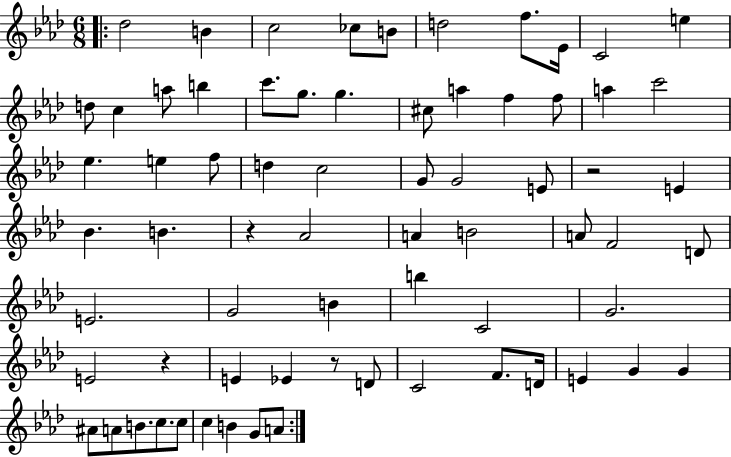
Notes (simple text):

Db5/h B4/q C5/h Cb5/e B4/e D5/h F5/e. Eb4/s C4/h E5/q D5/e C5/q A5/e B5/q C6/e. G5/e. G5/q. C#5/e A5/q F5/q F5/e A5/q C6/h Eb5/q. E5/q F5/e D5/q C5/h G4/e G4/h E4/e R/h E4/q Bb4/q. B4/q. R/q Ab4/h A4/q B4/h A4/e F4/h D4/e E4/h. G4/h B4/q B5/q C4/h G4/h. E4/h R/q E4/q Eb4/q R/e D4/e C4/h F4/e. D4/s E4/q G4/q G4/q A#4/e A4/e B4/e. C5/e. C5/e C5/q B4/q G4/e A4/e